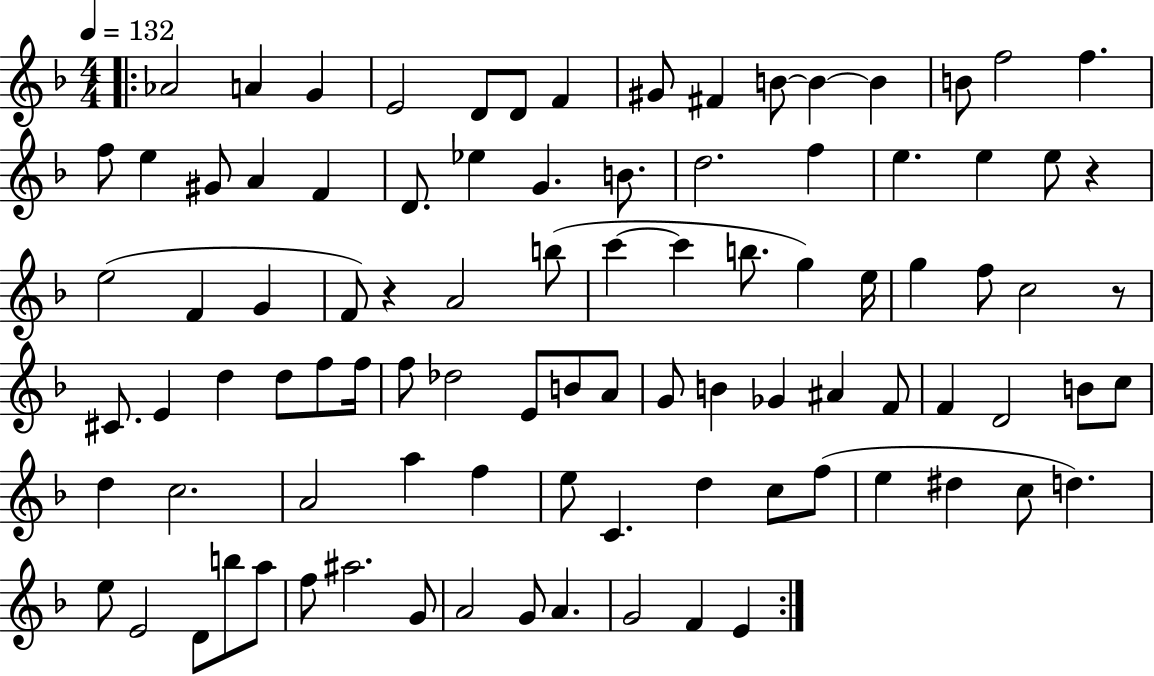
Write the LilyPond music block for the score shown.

{
  \clef treble
  \numericTimeSignature
  \time 4/4
  \key f \major
  \tempo 4 = 132
  \repeat volta 2 { \bar ".|:" aes'2 a'4 g'4 | e'2 d'8 d'8 f'4 | gis'8 fis'4 b'8~ b'4~ b'4 | b'8 f''2 f''4. | \break f''8 e''4 gis'8 a'4 f'4 | d'8. ees''4 g'4. b'8. | d''2. f''4 | e''4. e''4 e''8 r4 | \break e''2( f'4 g'4 | f'8) r4 a'2 b''8( | c'''4~ c'''4 b''8. g''4) e''16 | g''4 f''8 c''2 r8 | \break cis'8. e'4 d''4 d''8 f''8 f''16 | f''8 des''2 e'8 b'8 a'8 | g'8 b'4 ges'4 ais'4 f'8 | f'4 d'2 b'8 c''8 | \break d''4 c''2. | a'2 a''4 f''4 | e''8 c'4. d''4 c''8 f''8( | e''4 dis''4 c''8 d''4.) | \break e''8 e'2 d'8 b''8 a''8 | f''8 ais''2. g'8 | a'2 g'8 a'4. | g'2 f'4 e'4 | \break }
}